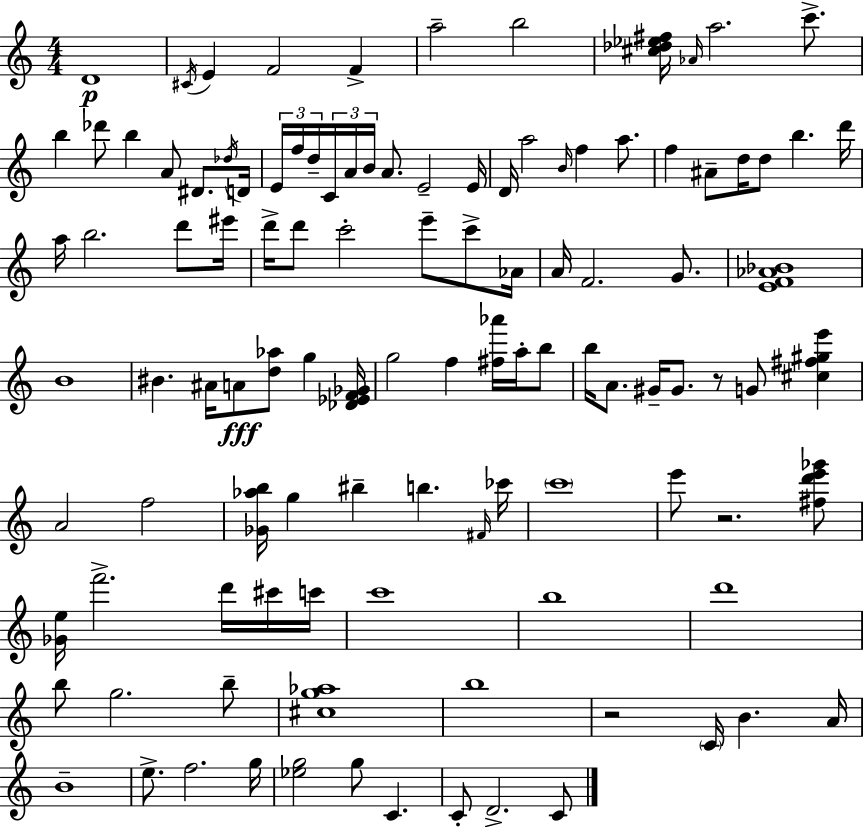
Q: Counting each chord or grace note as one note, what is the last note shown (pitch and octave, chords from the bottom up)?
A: C4